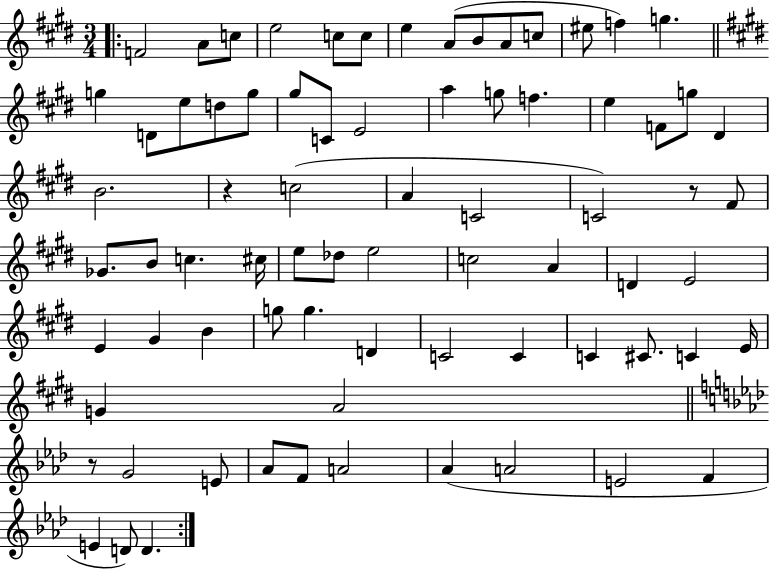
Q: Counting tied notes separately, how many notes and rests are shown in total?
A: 75